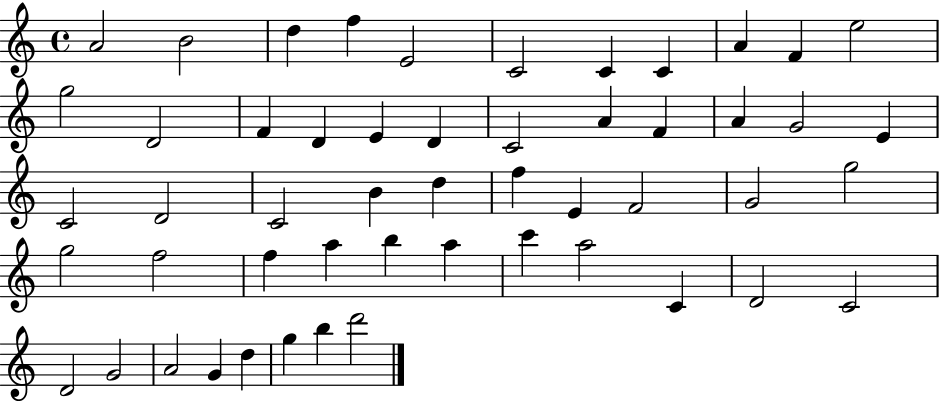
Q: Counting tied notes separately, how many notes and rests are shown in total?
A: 52